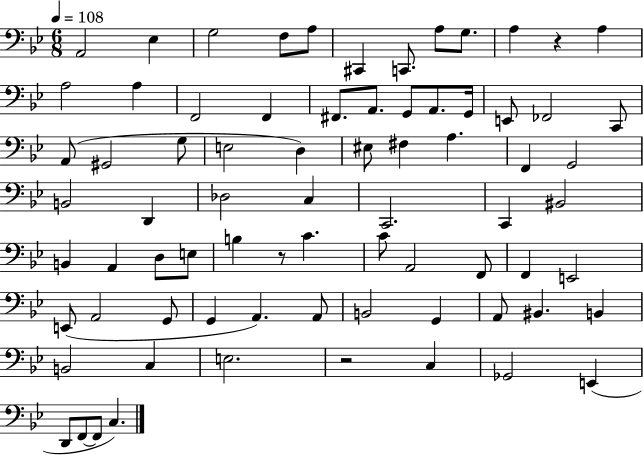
{
  \clef bass
  \numericTimeSignature
  \time 6/8
  \key bes \major
  \tempo 4 = 108
  a,2 ees4 | g2 f8 a8 | cis,4 c,8. a8 g8. | a4 r4 a4 | \break a2 a4 | f,2 f,4 | fis,8. a,8. g,8 a,8. g,16 | e,8 fes,2 c,8 | \break a,8( gis,2 g8 | e2 d4) | eis8 fis4 a4. | f,4 g,2 | \break b,2 d,4 | des2 c4 | c,2. | c,4 bis,2 | \break b,4 a,4 d8 e8 | b4 r8 c'4. | c'8 a,2 f,8 | f,4 e,2 | \break e,8( a,2 g,8 | g,4 a,4.) a,8 | b,2 g,4 | a,8 bis,4. b,4 | \break b,2 c4 | e2. | r2 c4 | ges,2 e,4( | \break d,8 f,8~ f,8 c4.) | \bar "|."
}